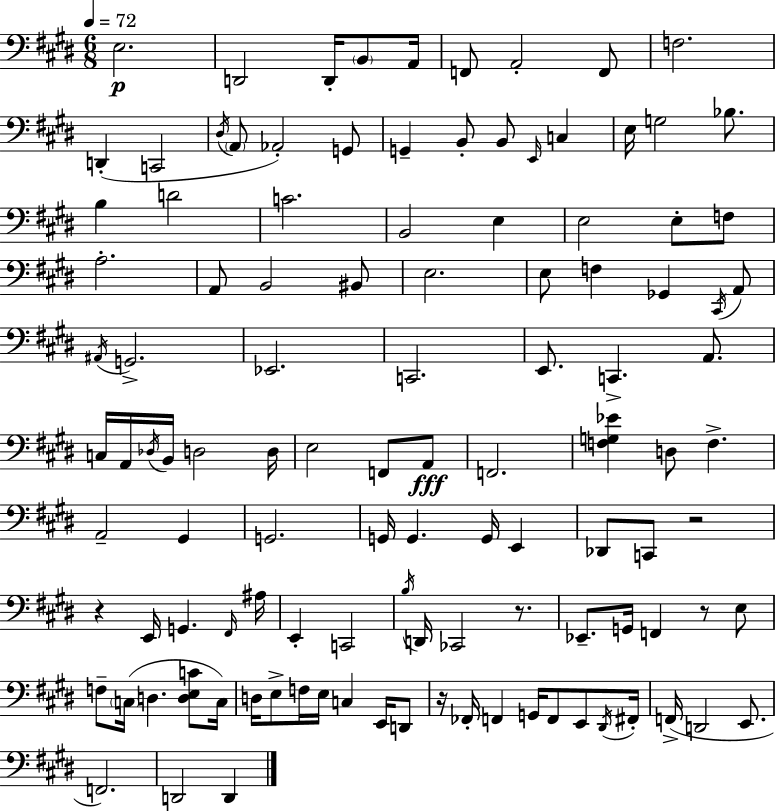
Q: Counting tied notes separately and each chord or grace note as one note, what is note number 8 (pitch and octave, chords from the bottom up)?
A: F2